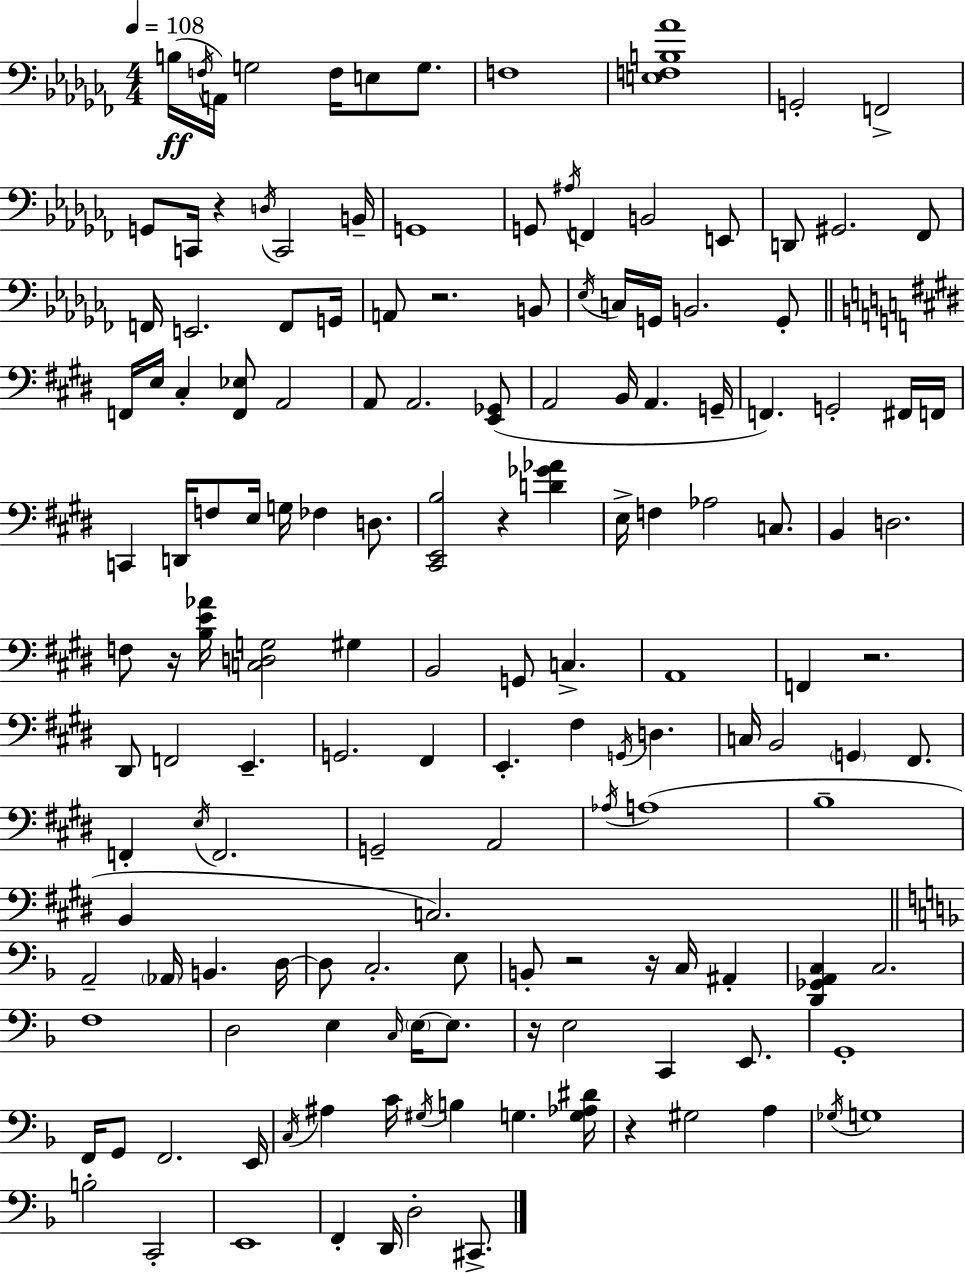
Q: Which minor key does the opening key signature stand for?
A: Ab minor